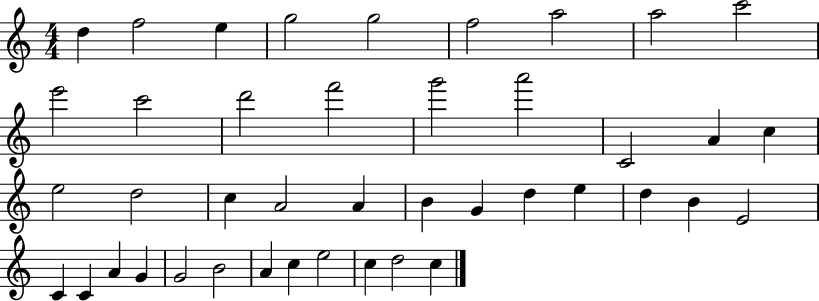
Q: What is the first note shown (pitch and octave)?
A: D5